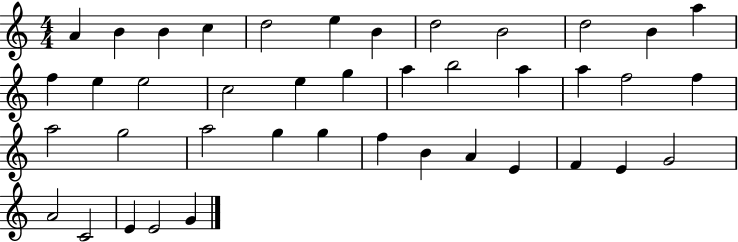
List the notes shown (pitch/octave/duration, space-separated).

A4/q B4/q B4/q C5/q D5/h E5/q B4/q D5/h B4/h D5/h B4/q A5/q F5/q E5/q E5/h C5/h E5/q G5/q A5/q B5/h A5/q A5/q F5/h F5/q A5/h G5/h A5/h G5/q G5/q F5/q B4/q A4/q E4/q F4/q E4/q G4/h A4/h C4/h E4/q E4/h G4/q